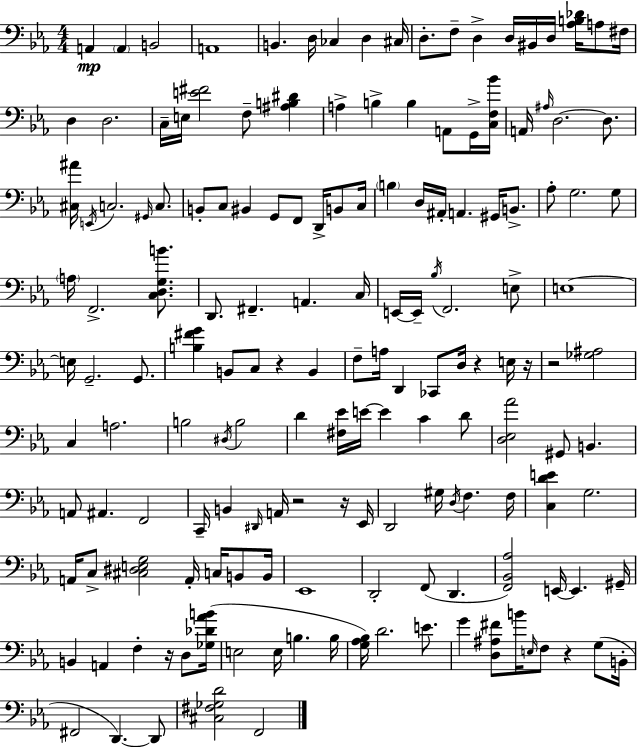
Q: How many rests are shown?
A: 8